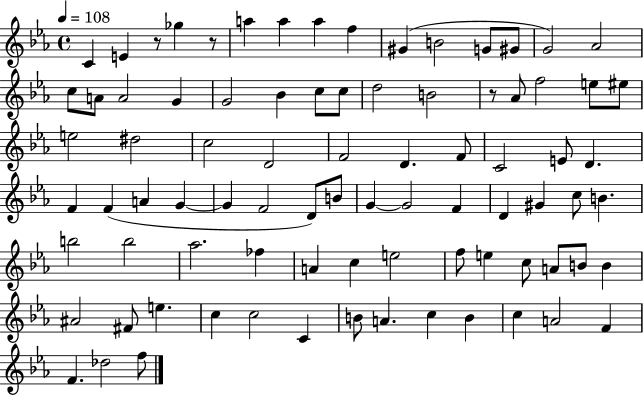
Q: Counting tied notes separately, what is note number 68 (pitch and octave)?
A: E5